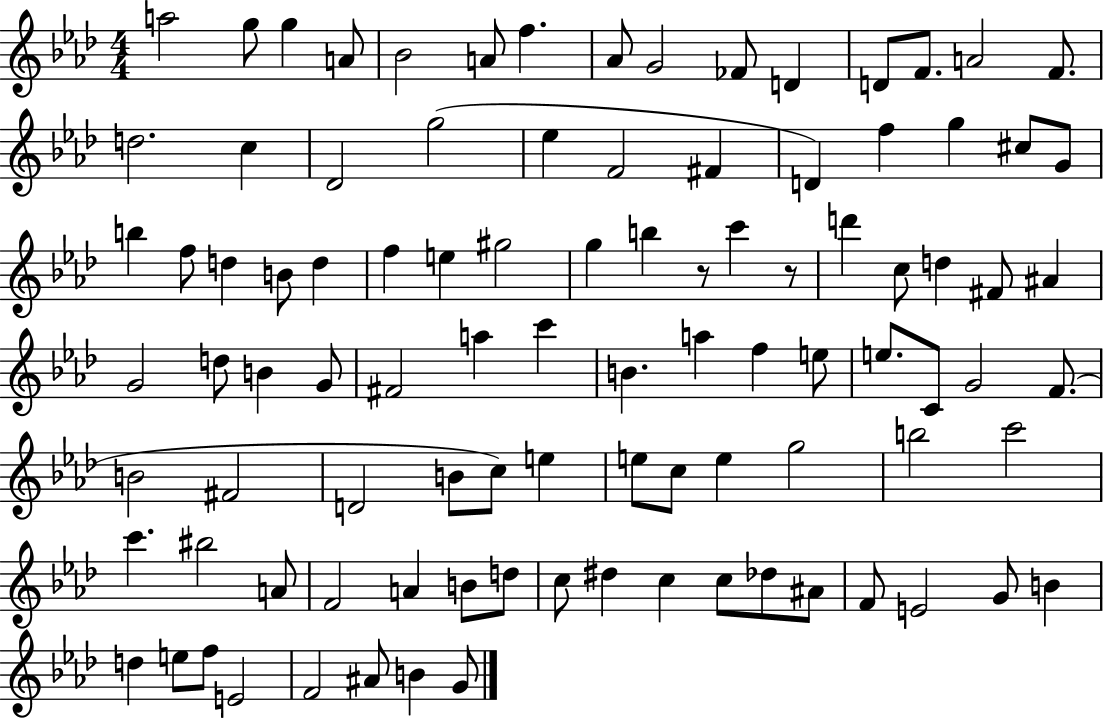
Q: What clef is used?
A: treble